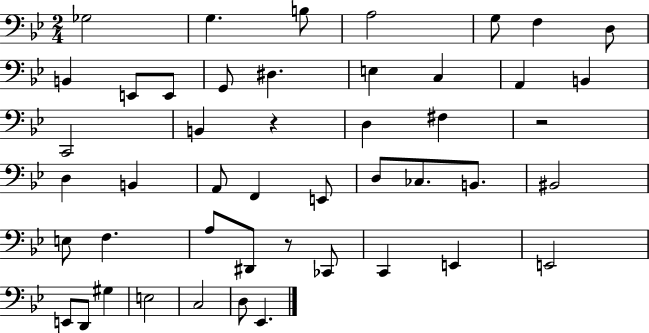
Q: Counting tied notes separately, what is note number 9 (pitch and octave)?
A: E2